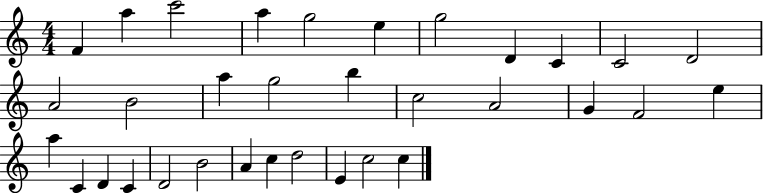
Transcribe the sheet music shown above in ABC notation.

X:1
T:
M:4/4
L:1/8
K:C
F2 a2 c'4 | a2 g4 e2 | g4 D2 C2 | C4 D4 |
A4 B4 | a2 g4 b2 | c4 A4 | G2 F4 e2 |
a2 C2 D2 C2 | D4 B4 | A2 c2 d4 | E2 c4 c2 |]